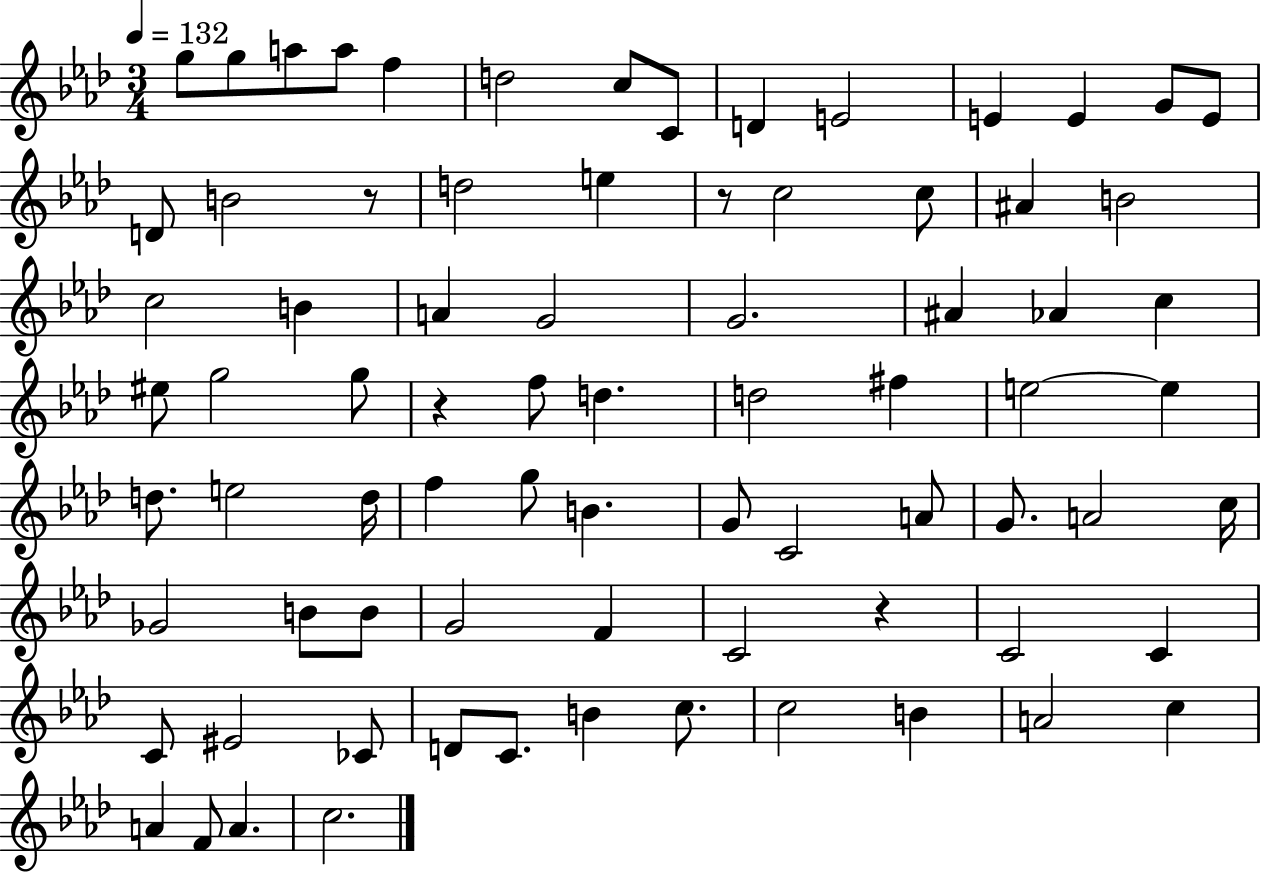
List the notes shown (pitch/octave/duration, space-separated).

G5/e G5/e A5/e A5/e F5/q D5/h C5/e C4/e D4/q E4/h E4/q E4/q G4/e E4/e D4/e B4/h R/e D5/h E5/q R/e C5/h C5/e A#4/q B4/h C5/h B4/q A4/q G4/h G4/h. A#4/q Ab4/q C5/q E#5/e G5/h G5/e R/q F5/e D5/q. D5/h F#5/q E5/h E5/q D5/e. E5/h D5/s F5/q G5/e B4/q. G4/e C4/h A4/e G4/e. A4/h C5/s Gb4/h B4/e B4/e G4/h F4/q C4/h R/q C4/h C4/q C4/e E#4/h Cb4/e D4/e C4/e. B4/q C5/e. C5/h B4/q A4/h C5/q A4/q F4/e A4/q. C5/h.